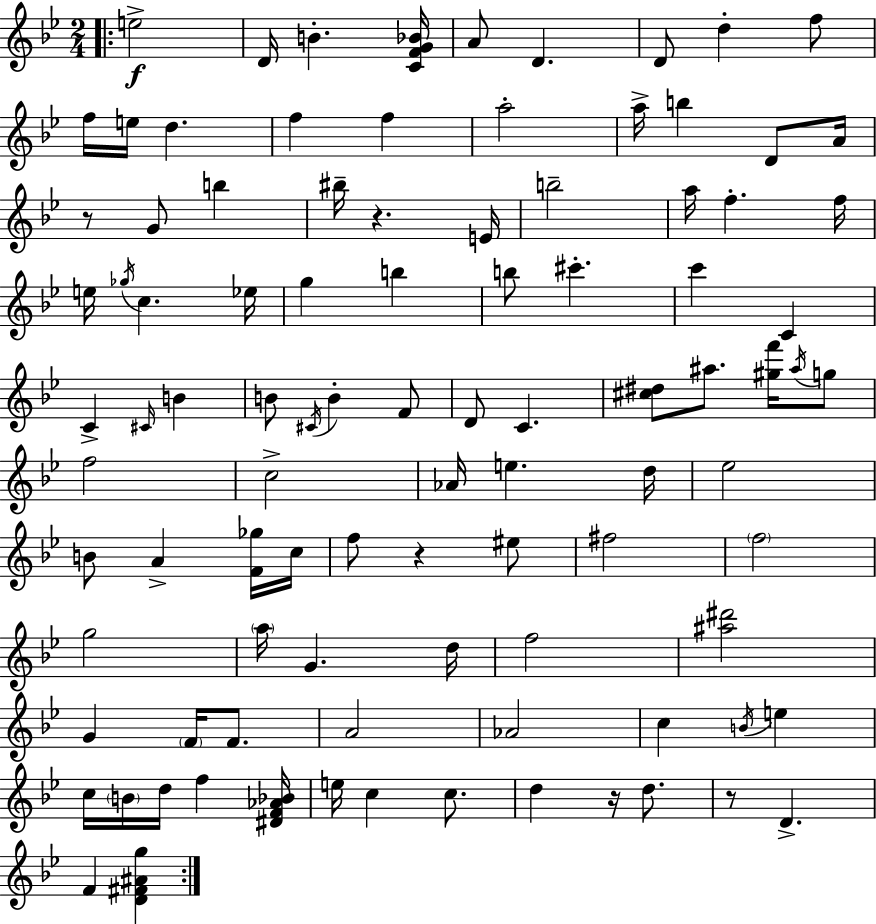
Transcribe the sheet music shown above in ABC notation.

X:1
T:
M:2/4
L:1/8
K:Gm
|: !f!!accent!=e4 | D/2 .=B3 [CFG_B]/2 | A D3 | D .d2 f |
f/2 =e/2 d3 | f2 f2 | .a4 | !accent!a/2 =b2 D A/2 |
z G =b2 | !tenuto!^b/2 z3 =E/2 | !tenuto!=b4 | a/2 .f3 f/2 |
=e/2 {/_g/2} c3 _e/2 | g2 =b2 | =b .^c'3 | c'2 C2 |
!accent!C2 {^C/2} =B2 | =B {/^C/2} .=B2 F | D C3 | [^c^d] ^a3/2 [^gf']/2 {/^a/2} =g |
f4 | !accent!c4 | _A/2 =e3 d/2 | e4 |
=B !accent!A2 [F_g]/2 c/2 | f z2 ^e | ^f4 | f4 |
g4 | a/2 G3 d/2 | f4 | [^a^d']4 |
G2 F/2 F3/2 | A4 | _A4 | c2 {/=B/2} =e2 |
c/2 =B/2 d/2 f2 [^DF_A_B]/2 | =e/2 c2 c3/2 | d2 z/2 d3/2 | z !accent!D3 |
F2 [D^F^Ag]2 :|